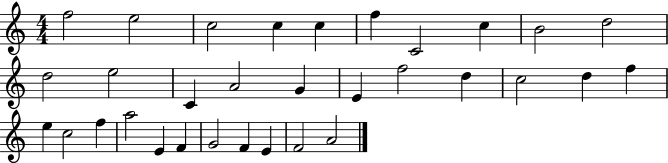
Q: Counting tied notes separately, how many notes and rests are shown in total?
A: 32